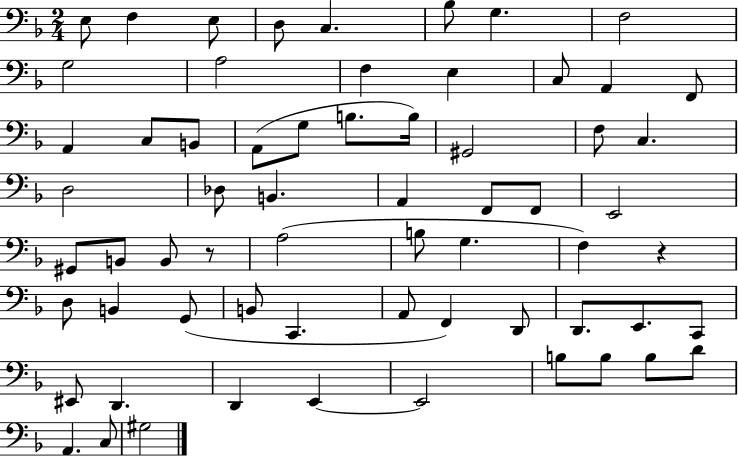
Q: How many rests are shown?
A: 2